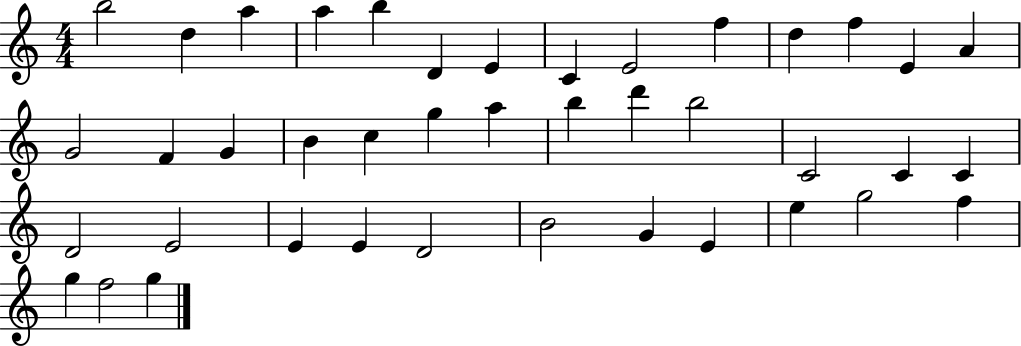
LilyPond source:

{
  \clef treble
  \numericTimeSignature
  \time 4/4
  \key c \major
  b''2 d''4 a''4 | a''4 b''4 d'4 e'4 | c'4 e'2 f''4 | d''4 f''4 e'4 a'4 | \break g'2 f'4 g'4 | b'4 c''4 g''4 a''4 | b''4 d'''4 b''2 | c'2 c'4 c'4 | \break d'2 e'2 | e'4 e'4 d'2 | b'2 g'4 e'4 | e''4 g''2 f''4 | \break g''4 f''2 g''4 | \bar "|."
}